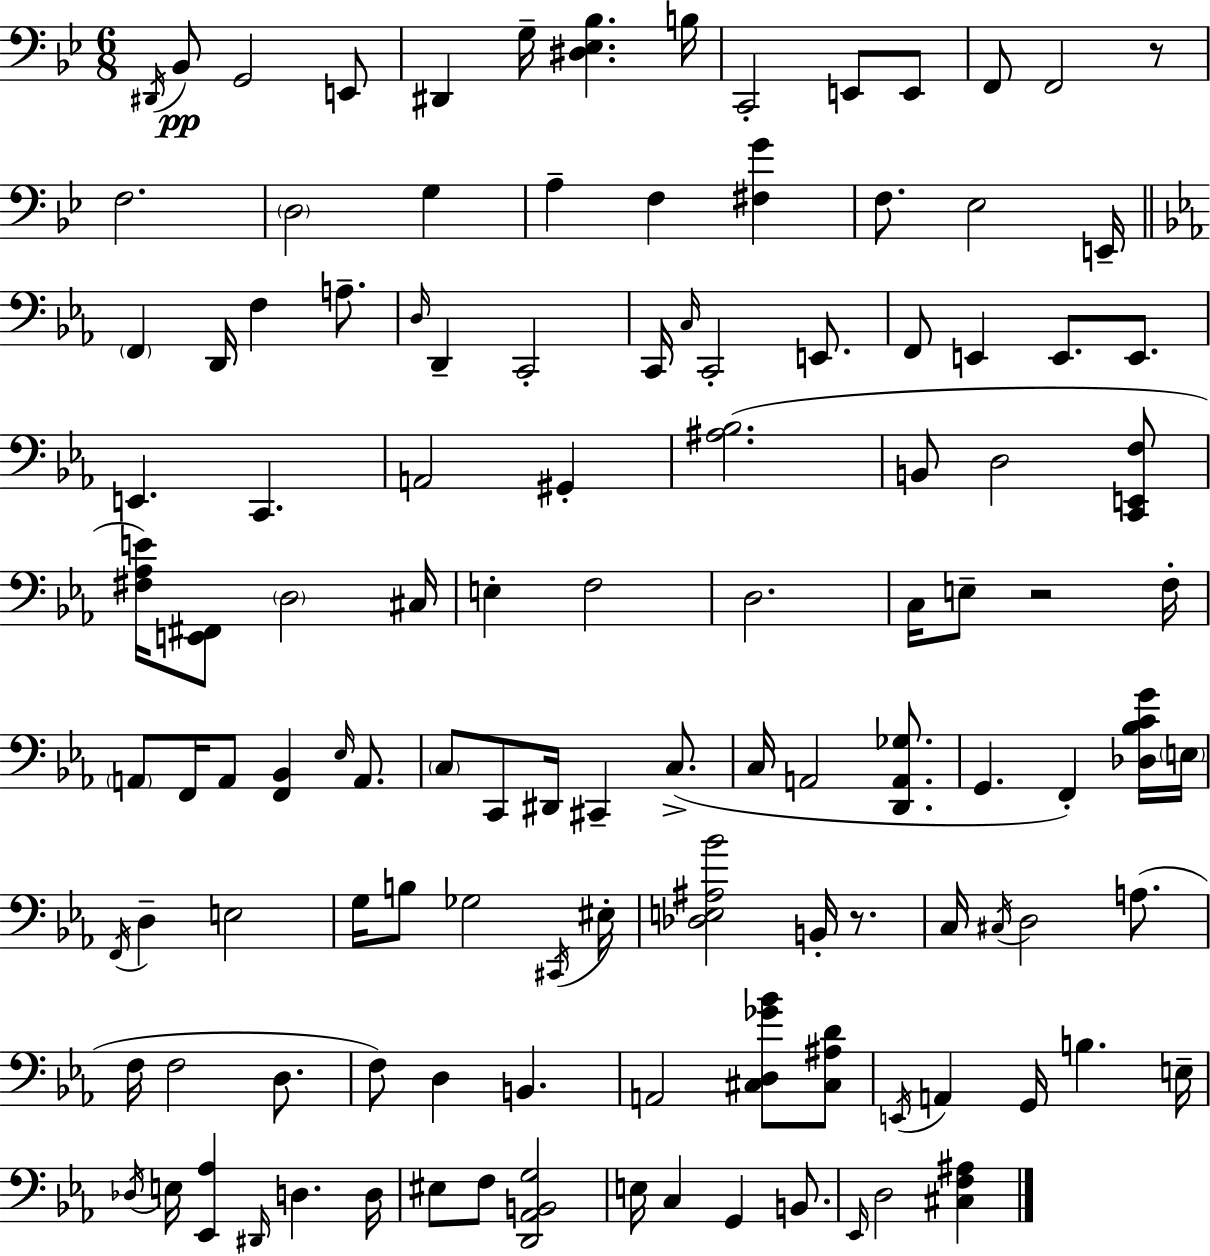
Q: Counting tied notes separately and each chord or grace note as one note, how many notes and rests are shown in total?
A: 120